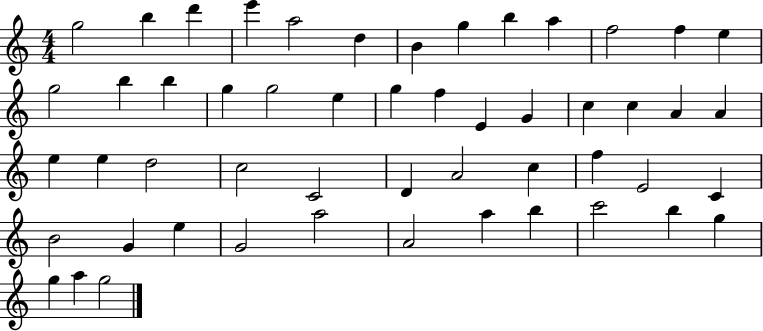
{
  \clef treble
  \numericTimeSignature
  \time 4/4
  \key c \major
  g''2 b''4 d'''4 | e'''4 a''2 d''4 | b'4 g''4 b''4 a''4 | f''2 f''4 e''4 | \break g''2 b''4 b''4 | g''4 g''2 e''4 | g''4 f''4 e'4 g'4 | c''4 c''4 a'4 a'4 | \break e''4 e''4 d''2 | c''2 c'2 | d'4 a'2 c''4 | f''4 e'2 c'4 | \break b'2 g'4 e''4 | g'2 a''2 | a'2 a''4 b''4 | c'''2 b''4 g''4 | \break g''4 a''4 g''2 | \bar "|."
}